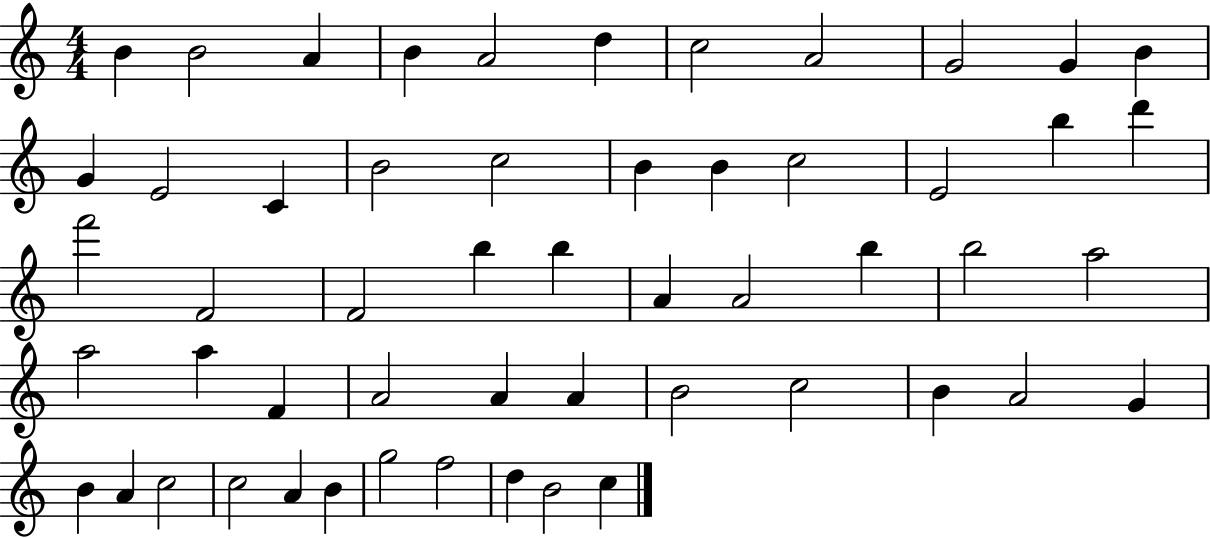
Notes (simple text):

B4/q B4/h A4/q B4/q A4/h D5/q C5/h A4/h G4/h G4/q B4/q G4/q E4/h C4/q B4/h C5/h B4/q B4/q C5/h E4/h B5/q D6/q F6/h F4/h F4/h B5/q B5/q A4/q A4/h B5/q B5/h A5/h A5/h A5/q F4/q A4/h A4/q A4/q B4/h C5/h B4/q A4/h G4/q B4/q A4/q C5/h C5/h A4/q B4/q G5/h F5/h D5/q B4/h C5/q